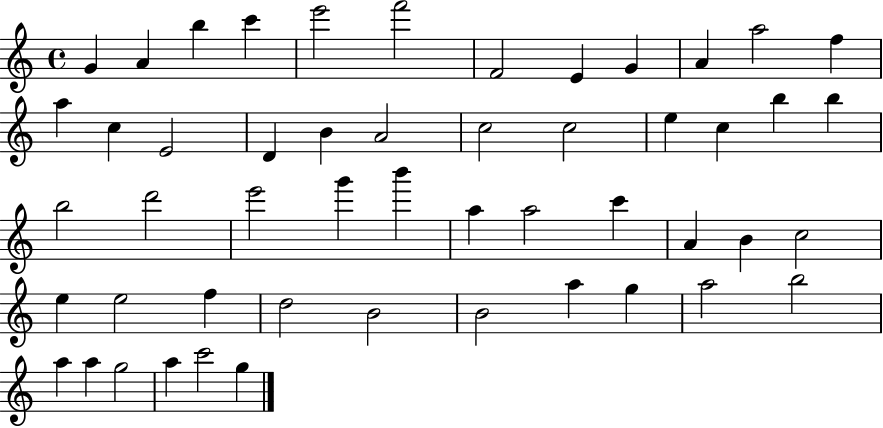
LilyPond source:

{
  \clef treble
  \time 4/4
  \defaultTimeSignature
  \key c \major
  g'4 a'4 b''4 c'''4 | e'''2 f'''2 | f'2 e'4 g'4 | a'4 a''2 f''4 | \break a''4 c''4 e'2 | d'4 b'4 a'2 | c''2 c''2 | e''4 c''4 b''4 b''4 | \break b''2 d'''2 | e'''2 g'''4 b'''4 | a''4 a''2 c'''4 | a'4 b'4 c''2 | \break e''4 e''2 f''4 | d''2 b'2 | b'2 a''4 g''4 | a''2 b''2 | \break a''4 a''4 g''2 | a''4 c'''2 g''4 | \bar "|."
}